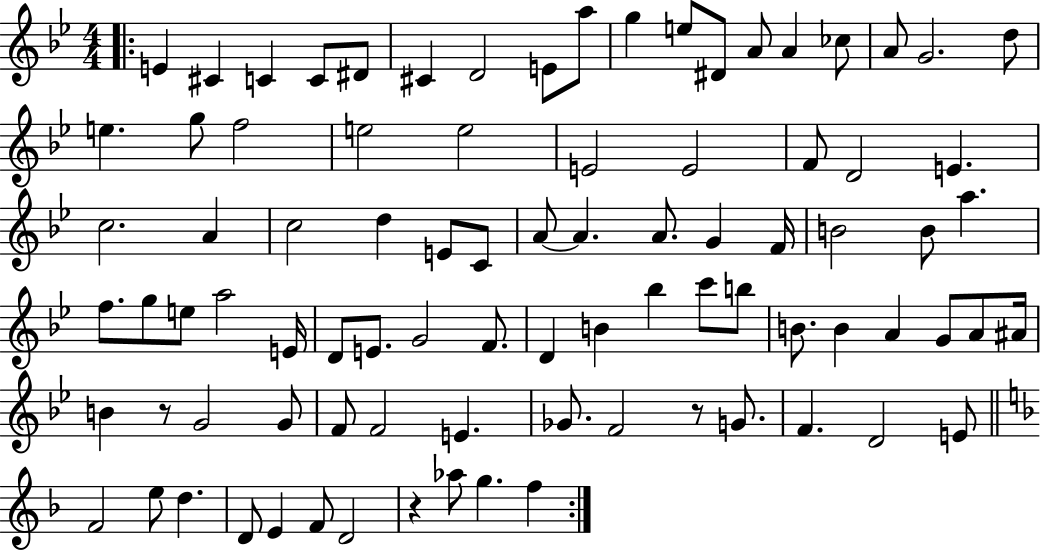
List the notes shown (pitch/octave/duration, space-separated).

E4/q C#4/q C4/q C4/e D#4/e C#4/q D4/h E4/e A5/e G5/q E5/e D#4/e A4/e A4/q Cb5/e A4/e G4/h. D5/e E5/q. G5/e F5/h E5/h E5/h E4/h E4/h F4/e D4/h E4/q. C5/h. A4/q C5/h D5/q E4/e C4/e A4/e A4/q. A4/e. G4/q F4/s B4/h B4/e A5/q. F5/e. G5/e E5/e A5/h E4/s D4/e E4/e. G4/h F4/e. D4/q B4/q Bb5/q C6/e B5/e B4/e. B4/q A4/q G4/e A4/e A#4/s B4/q R/e G4/h G4/e F4/e F4/h E4/q. Gb4/e. F4/h R/e G4/e. F4/q. D4/h E4/e F4/h E5/e D5/q. D4/e E4/q F4/e D4/h R/q Ab5/e G5/q. F5/q